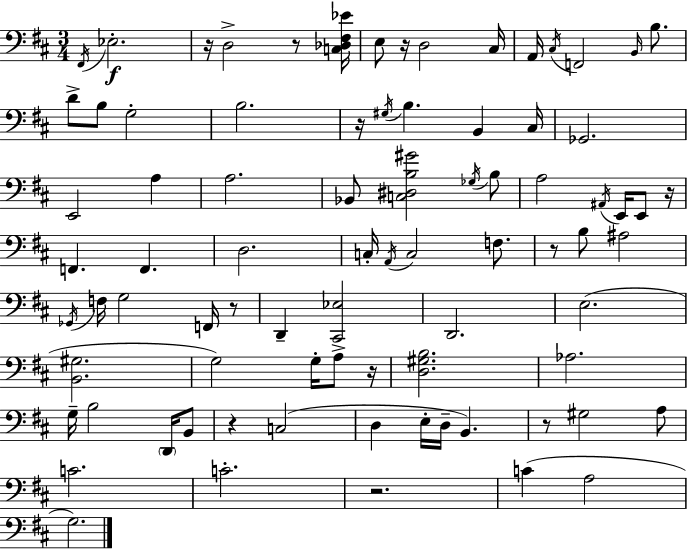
{
  \clef bass
  \numericTimeSignature
  \time 3/4
  \key d \major
  \acciaccatura { fis,16 }\f ees2.-. | r16 d2-> r8 <c des fis ees'>16 | e8 r16 d2 cis16 | a,16 \acciaccatura { cis16 } f,2 \grace { b,16 } b8. | \break d'8-> b8 g2-. | b2. | r16 \acciaccatura { gis16 } b4. b,4 cis16 | ges,2. | \break e,2 a4 | a2. | bes,8 <c dis b gis'>2 \acciaccatura { ges16 } b8 | a2 \acciaccatura { ais,16 } e,16 e,8 r16 | \break f,4. f,4. | d2. | c16-. \acciaccatura { a,16 } c2 f8. | r8 b8 ais2 | \break \acciaccatura { ges,16 } f16 g2 f,16 r8 | d,4-- <cis, ees>2 | d,2. | e2.( | \break <b, gis>2. | g2) g16-. a8-> r16 | <d gis b>2. | aes2. | \break g16-- b2 \parenthesize d,16 b,8 | r4 c2( | d4 e16-. d16-- b,4.) | r8 gis2 a8 | \break c'2. | c'2.-. | r2. | c'4( a2 | \break g2.) | \bar "|."
}